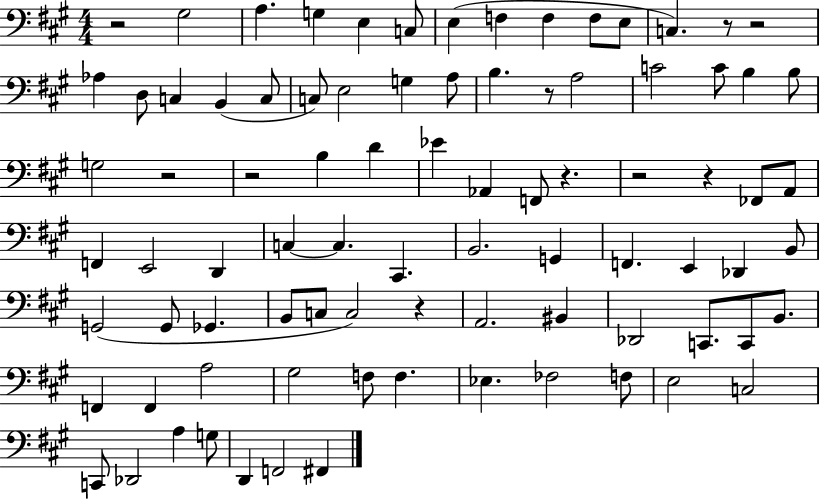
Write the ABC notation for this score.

X:1
T:
M:4/4
L:1/8
K:A clef=bass
z4 G,4 | A,3 =G,2 E,2 =C, | (E,2 =F,2 =F,2 =F, E, | =C,3) z z4 |
_A,2 D, =C,2 (B,,2 =C, | =C,) E,4 =G,2 A, | B,3 z A,4 | =C4 =C B,2 B, |
=G,4 z4 | z4 B,2 D2 | _E2 _A,,2 =F,, z3 | z4 z2 _F,, A,, |
=F,,2 E,,4 D,,2 | =C,2- =C,3 ^C,,3 | B,,6 =G,,2 | =F,,3 E,,2 _D,,2 B,, |
(=G,,4 =G,, _G,,3 | B,, =C, =C,4) z2 | A,,6 ^B,,2 | _D,,4 =C,,3/2 =C,, B,,3/2 |
=F,,2 =F,,2 A,4 | G,4 =F, =F,3 | _E,3 _F,4 =F, | E,4 =C,4 |
=C,, _D,,4 A,2 =G, | D,,2 =F,,4 ^F,,2 |]